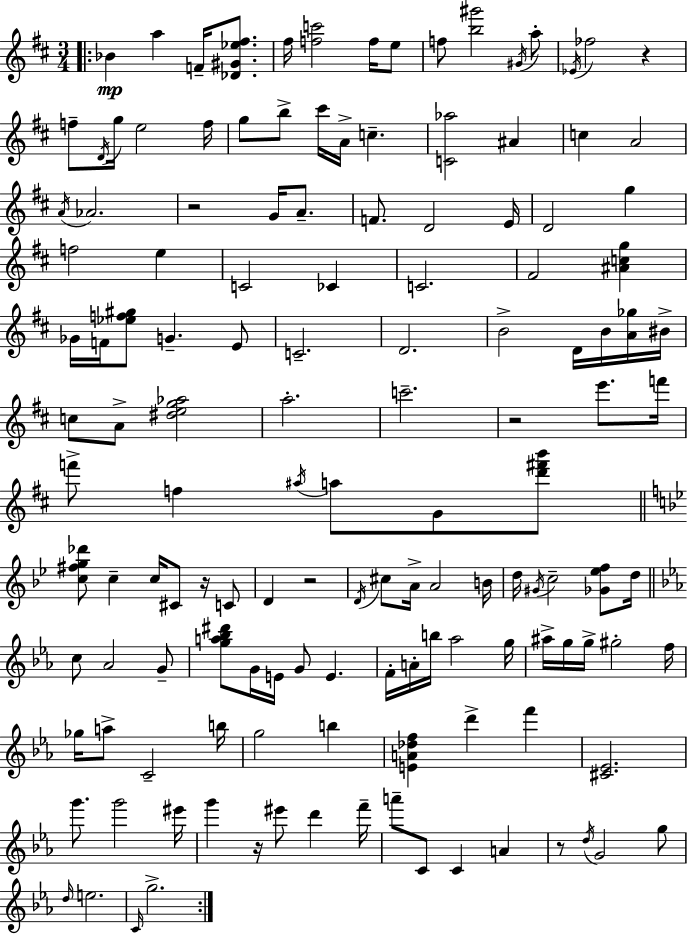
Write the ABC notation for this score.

X:1
T:
M:3/4
L:1/8
K:D
|: !mp!_B2 a2 !tenuto!=F/2 [_D^G_e^f]3/2 | f/2 [=f=c']4 =f/2 e | =f [b^g']4 {/^G/2} .a | {/_E/2} _f4 z2 |
!tenuto!=f {/D/2} g/2 e4 =f/2 | g !accent!b c'/2 !accent!A/2 !tenuto!=c3 | [=C_a]4 ^A2 | =c2 A4 |
{/A/2} _A6 | z4 G/2 !tenuto!A3/2 | =F3/2 D4 E/2 | D4 g2 |
=f4 e2 | =C4 _C2 | =C6 | F4 [^A=cg]2 |
_G/2 =F/2 [_e=f^g] !tenuto!=G3 =E | !tenuto!=C6 | D6 | !accent!B4 D/2 B/2 [A_g]/2 !accent!^B/2 |
=c !accent!A [^deg_a]4 | .a6 | !tenuto!=c'6 | z4 e'3/2 =f'/2 |
!accent!=f' =f2 {/^a/2} =a G [d'^f'b'] ||
K:Gm
[c^fg_d'] !tenuto!c2 c/2 ^C z/2 =C | D2 z4 | {/D/2} ^c !accent!A/2 A4 =B/2 | d/2 {/^G/2} !tenuto!c4 [_Gef] d/2 ||
K:Eb
c A4 !tenuto!G | [g=ab^d'] G/2 =E/2 G =E3 | .F/2 .=A/2 =b/2 _a4 g/2 | !accent!^a/2 g/2 !accent!g/2 .^g4 f/2 |
_g/2 !accent!=a !tenuto!C4 =b/2 | g4 =b2 | [=E=A_df]2 !accent!=d'2 f'2 | [^CE]6 |
g'3/2 g'4 ^e'/2 | g'2 z/2 ^e' d'2 !tenuto!f'/2 | !tenuto!=a' C C2 =A2 | z {/d/2} G4 g |
{d/2} =e6 | {C/2} !accent!g6 :|